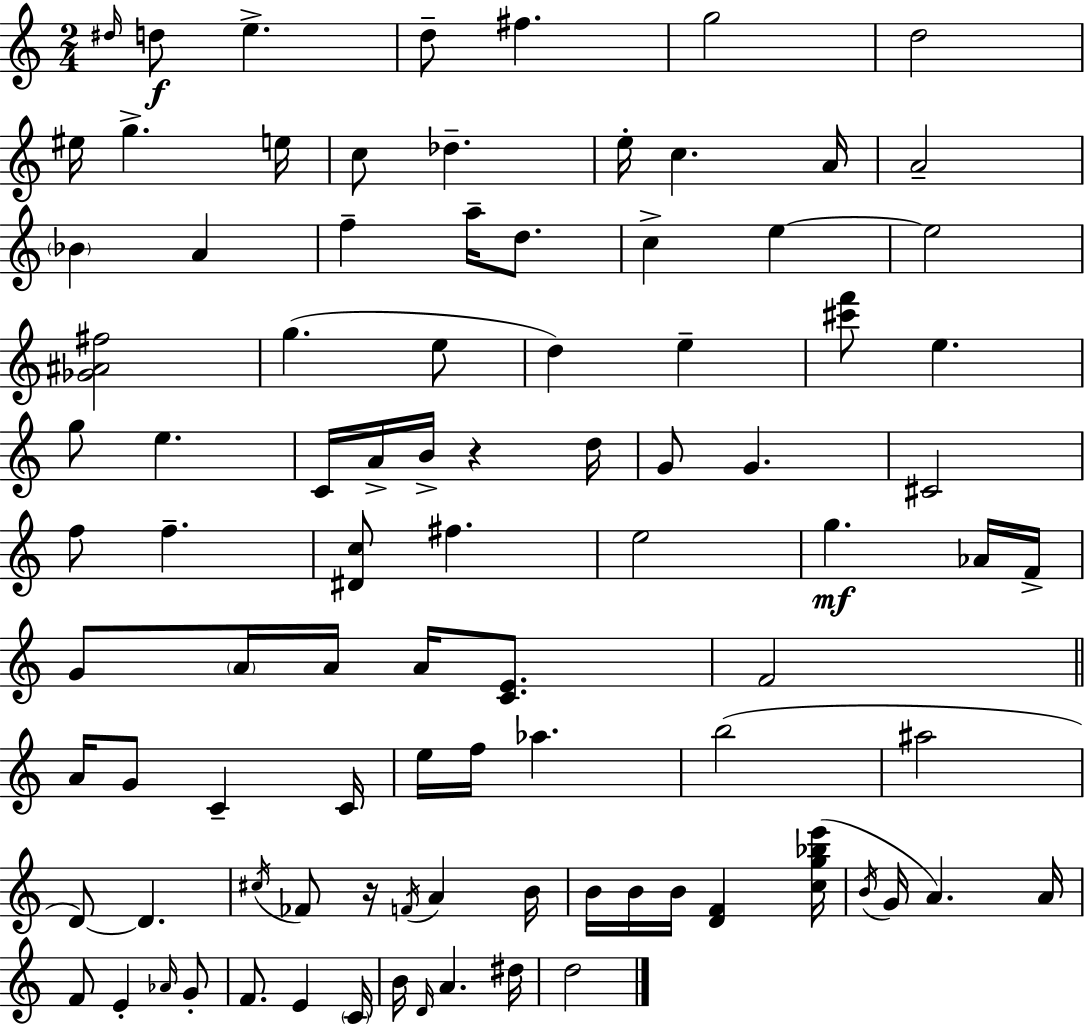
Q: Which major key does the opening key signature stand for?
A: C major